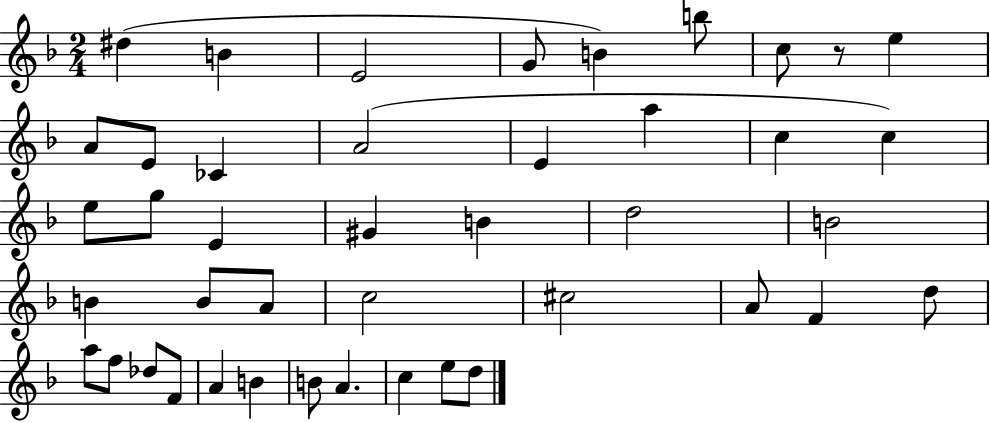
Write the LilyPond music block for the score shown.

{
  \clef treble
  \numericTimeSignature
  \time 2/4
  \key f \major
  dis''4( b'4 | e'2 | g'8 b'4) b''8 | c''8 r8 e''4 | \break a'8 e'8 ces'4 | a'2( | e'4 a''4 | c''4 c''4) | \break e''8 g''8 e'4 | gis'4 b'4 | d''2 | b'2 | \break b'4 b'8 a'8 | c''2 | cis''2 | a'8 f'4 d''8 | \break a''8 f''8 des''8 f'8 | a'4 b'4 | b'8 a'4. | c''4 e''8 d''8 | \break \bar "|."
}